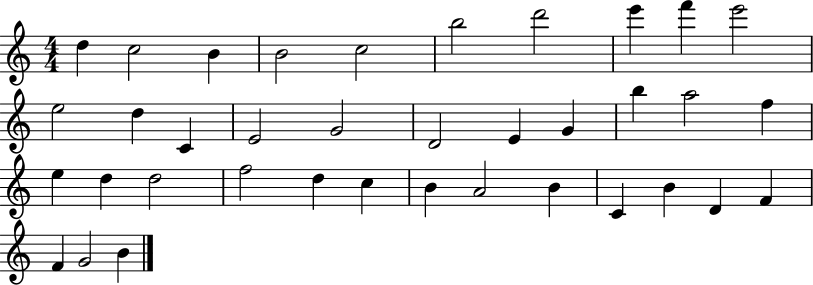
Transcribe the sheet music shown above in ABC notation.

X:1
T:
M:4/4
L:1/8
K:C
d2 c4 B2 | B4 c4 | b4 d'4 | e'2 f'2 e'4 |
e4 d2 C2 | E4 G4 | D4 E2 G2 | b2 a4 f2 |
e2 d2 d4 | f4 d2 c2 | B2 A4 B2 | C2 B2 D2 F2 |
F2 G4 B2 |]